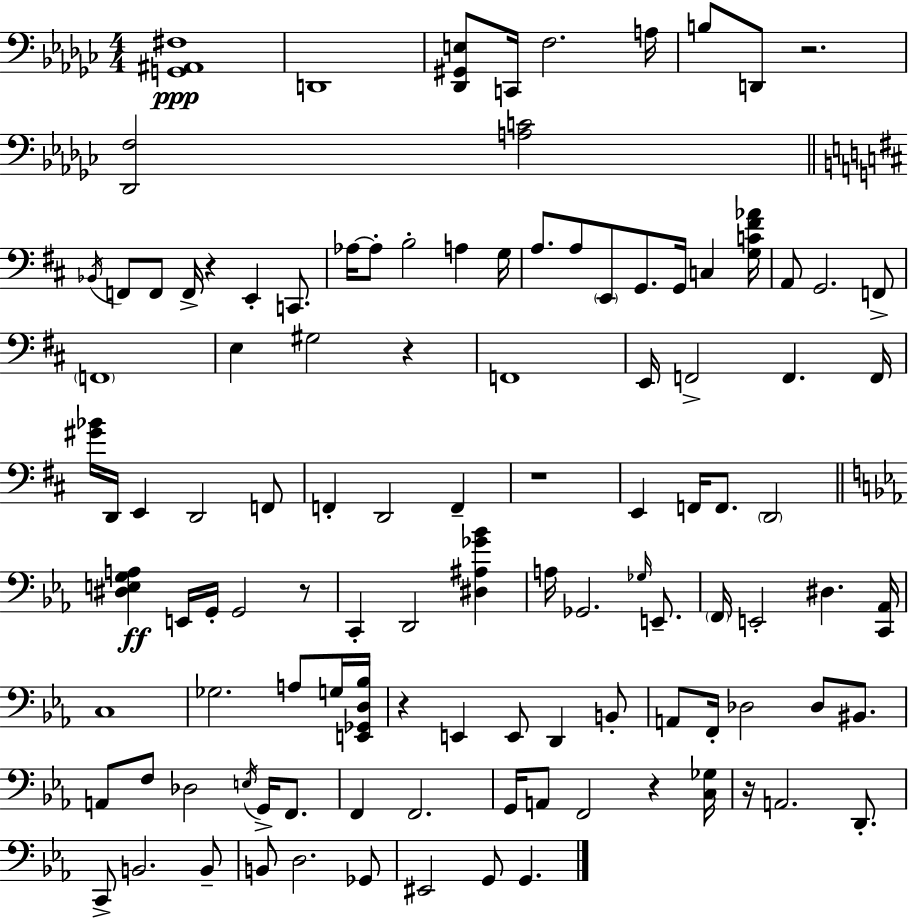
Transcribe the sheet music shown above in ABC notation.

X:1
T:
M:4/4
L:1/8
K:Ebm clef=bass
!ppp![=G,,^A,,^F,]8 | =D,,8 | [D,,^G,,=E,] =C,,/2 F,6 =A,/2 | =B, =D,, z6 |
[D,,F,]4 [=A,=C]4 ||
K:D clef=bass
{/_B,,/2} =F,, =F,, !accent!=F,,/2 z2 .E,,2 =C,,3/2 | _A,/2- ._A, .B,4 =A,2 G,/2 | A,3/2 A, E,, G,,3/2 G,,/2 =C,2 [G,=CF_A]/2 | A,, G,,6 !accent!=F,, |
=F,,8 | E,2 ^G,4 z2 | =F,,8 | E,,/2 !accent!=F,,4 =F,,3 =F,,/2 |
[^G_B]/2 D,,/2 E,,2 D,,4 =F,, | .=F,,2 D,,4 !tenuto!=F,,2 | z8 | E,,2 =F,,/2 =F,,3/2 D,,4 ||
K:Cm clef=bass
!ff![^D,=E,G,=A,]2 =E,,/2 .G,,/2 G,,4 z | .C,,2 D,,4 [^D,^A,_GB]2 | =A,/2 _G,,6 {_G,/2} !tenuto!=E,,3/2 | F,,/2 .=E,,4 ^D,3 [C,,A,,]/2 |
C,8 | _G,6 =A, =G,/2 [=E,,_G,,D,B,]/2 | z2 =E,,2 =E,, D,,2 .=B,, | =A,, .F,,/2 _D,4 _D, ^B,,3/2 |
=A,, F, _D,4 {/=E,/2} !accent!G,,/2 F,,3/2 | F,,2 F,,6 | G,,/2 =A,, F,,4 z2 [C,_G,]/2 | z/2 =A,,6 .D,,3/2 |
!accent!C,, =B,,6 !tenuto!=B,, | =B,, D,6 _G,, | ^E,,4 G,, G,,3 |]